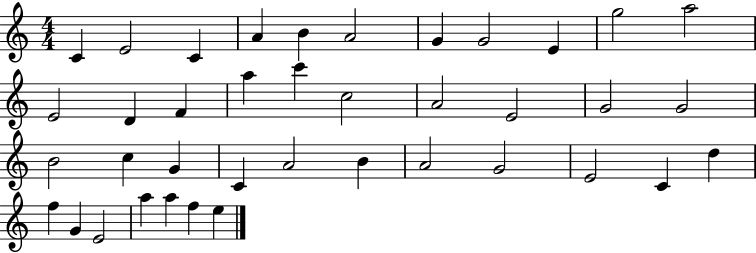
X:1
T:
M:4/4
L:1/8
K:C
C2 E4 C2 | A2 B2 A4 | G2 G4 E2 | g4 a4 |
E4 D2 F2 | a2 c'2 c4 | A4 E4 | G4 G4 |
B4 c2 G2 | C2 A4 B2 | A4 G4 | E4 C2 d2 |
f2 G2 E4 | a2 a2 f2 e2 |]